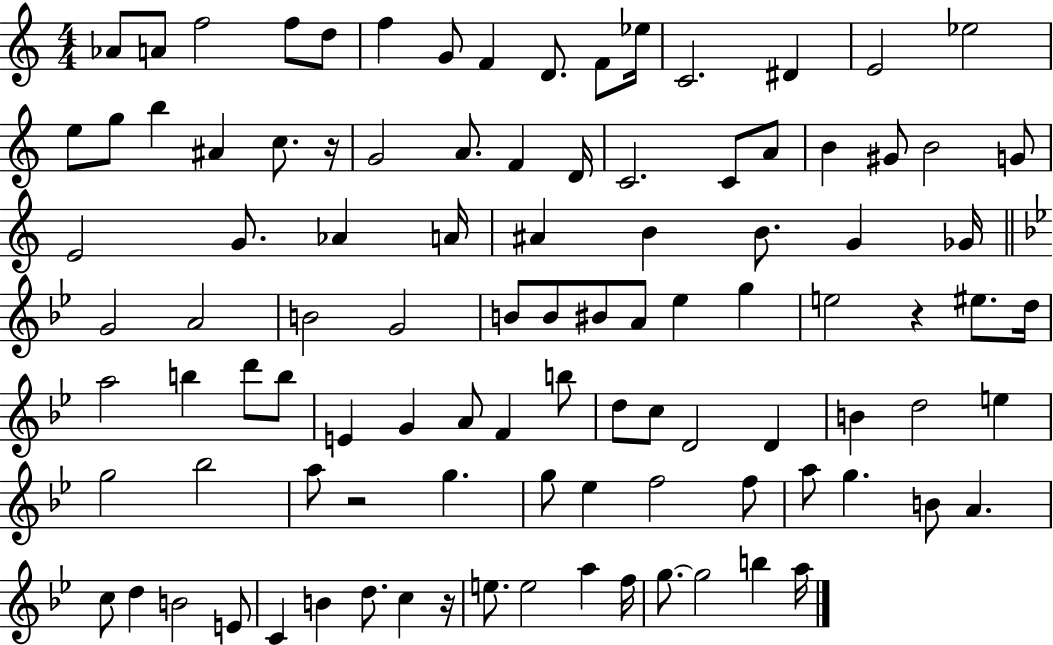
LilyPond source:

{
  \clef treble
  \numericTimeSignature
  \time 4/4
  \key c \major
  aes'8 a'8 f''2 f''8 d''8 | f''4 g'8 f'4 d'8. f'8 ees''16 | c'2. dis'4 | e'2 ees''2 | \break e''8 g''8 b''4 ais'4 c''8. r16 | g'2 a'8. f'4 d'16 | c'2. c'8 a'8 | b'4 gis'8 b'2 g'8 | \break e'2 g'8. aes'4 a'16 | ais'4 b'4 b'8. g'4 ges'16 | \bar "||" \break \key bes \major g'2 a'2 | b'2 g'2 | b'8 b'8 bis'8 a'8 ees''4 g''4 | e''2 r4 eis''8. d''16 | \break a''2 b''4 d'''8 b''8 | e'4 g'4 a'8 f'4 b''8 | d''8 c''8 d'2 d'4 | b'4 d''2 e''4 | \break g''2 bes''2 | a''8 r2 g''4. | g''8 ees''4 f''2 f''8 | a''8 g''4. b'8 a'4. | \break c''8 d''4 b'2 e'8 | c'4 b'4 d''8. c''4 r16 | e''8. e''2 a''4 f''16 | g''8.~ g''2 b''4 a''16 | \break \bar "|."
}